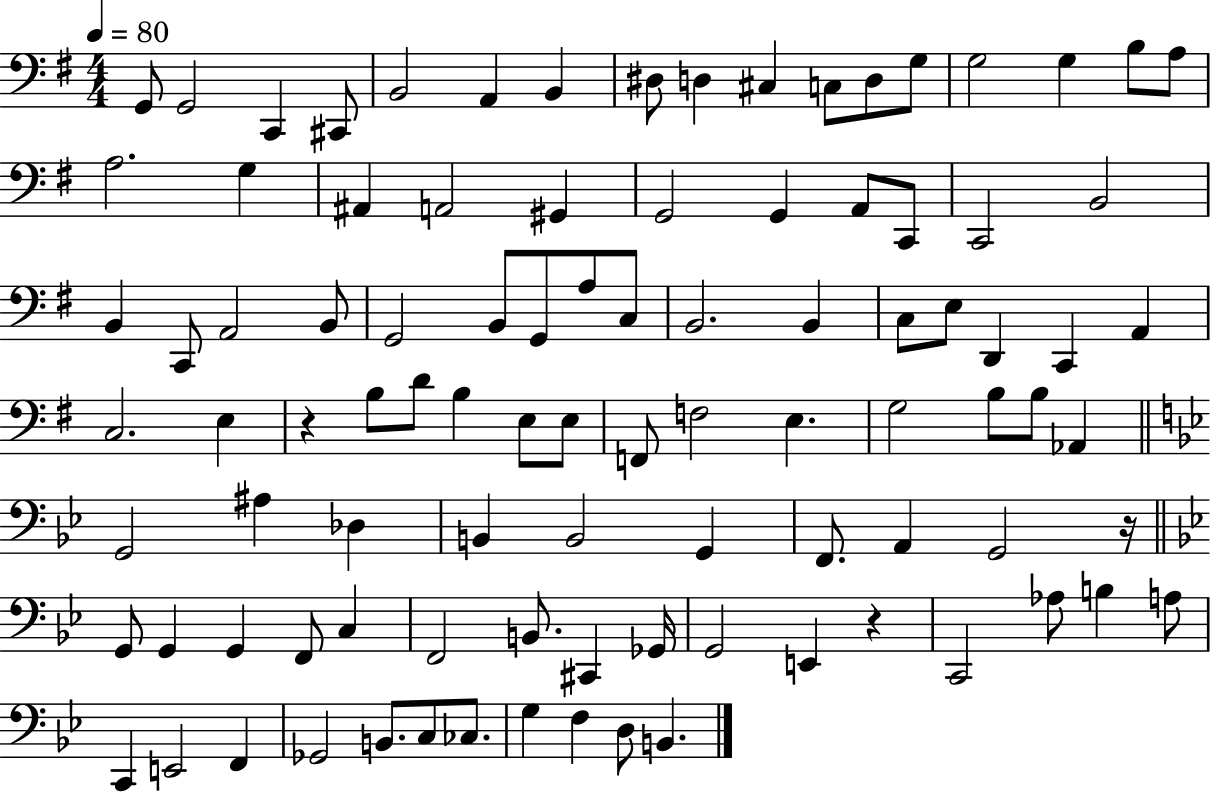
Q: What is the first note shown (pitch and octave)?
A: G2